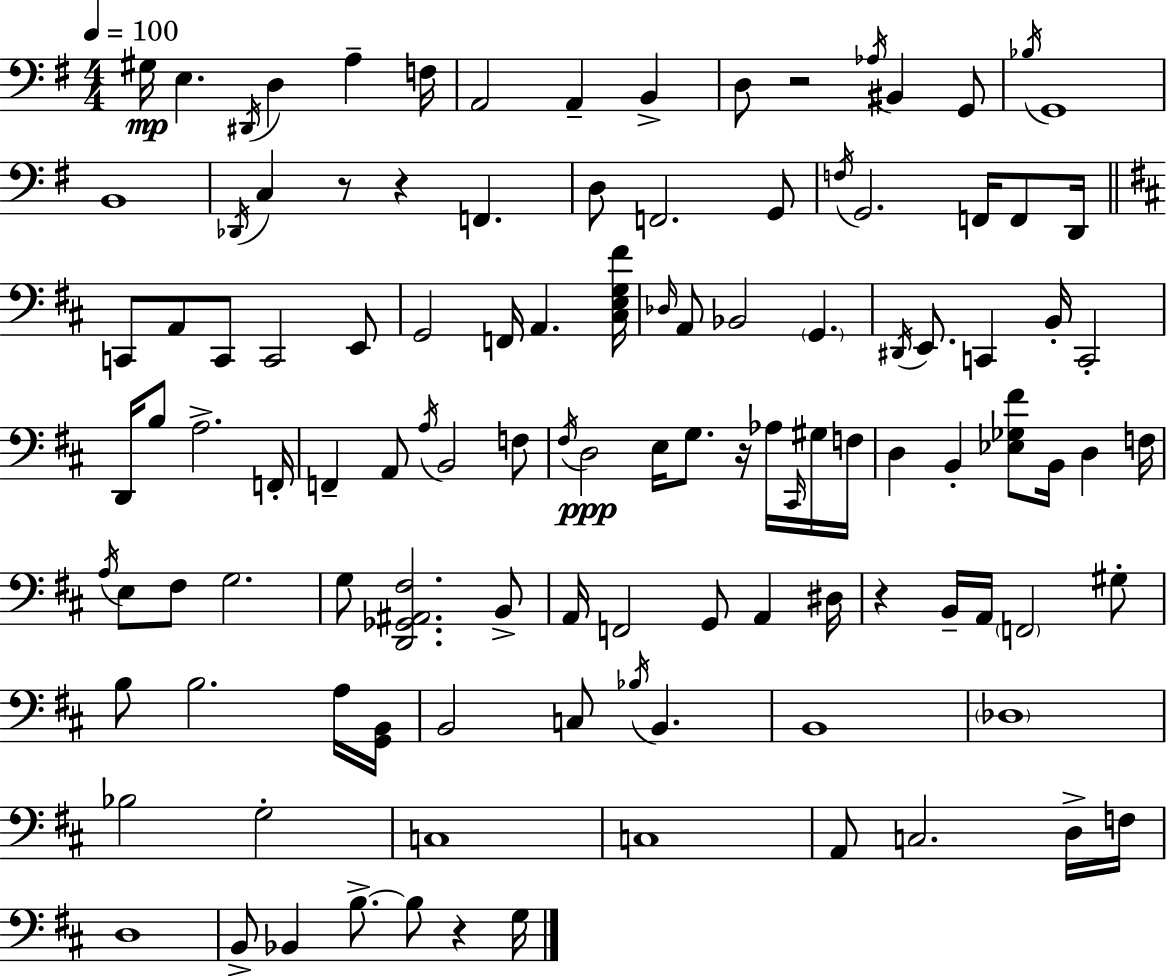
{
  \clef bass
  \numericTimeSignature
  \time 4/4
  \key g \major
  \tempo 4 = 100
  gis16\mp e4. \acciaccatura { dis,16 } d4 a4-- f16 | a,2 a,4-- b,4-> | d8 r2 \acciaccatura { aes16 } bis,4 g,8 | \acciaccatura { bes16 } g,1 | \break b,1 | \acciaccatura { des,16 } c4 r8 r4 f,4. | d8 f,2. g,8 | \acciaccatura { f16 } g,2. f,16 f,8 d,16 | \break \bar "||" \break \key b \minor c,8 a,8 c,8 c,2 e,8 | g,2 f,16 a,4. <cis e g fis'>16 | \grace { des16 } a,8 bes,2 \parenthesize g,4. | \acciaccatura { dis,16 } e,8. c,4 b,16-. c,2-. | \break d,16 b8 a2.-> f,16-. | f,4-- a,8 \acciaccatura { a16 } b,2 f8 | \acciaccatura { fis16 }\ppp d2 e16 g8. r16 aes16 \grace { cis,16 } gis16 f16 | d4 b,4-. <ees ges fis'>8 b,16 d4 f16 | \break \acciaccatura { a16 } e8 fis8 g2. | g8 <d, ges, ais, fis>2. b,8-> | a,16 f,2 g,8 a,4 dis16 | r4 b,16-- a,16 \parenthesize f,2 gis8-. | \break b8 b2. a16 <g, b,>16 | b,2 c8 \acciaccatura { bes16 } b,4. | b,1 | \parenthesize des1 | \break bes2 g2-. | c1 | c1 | a,8 c2. d16-> f16 | \break d1 | b,8-> bes,4 b8.->~ b8 r4 g16 | \bar "|."
}